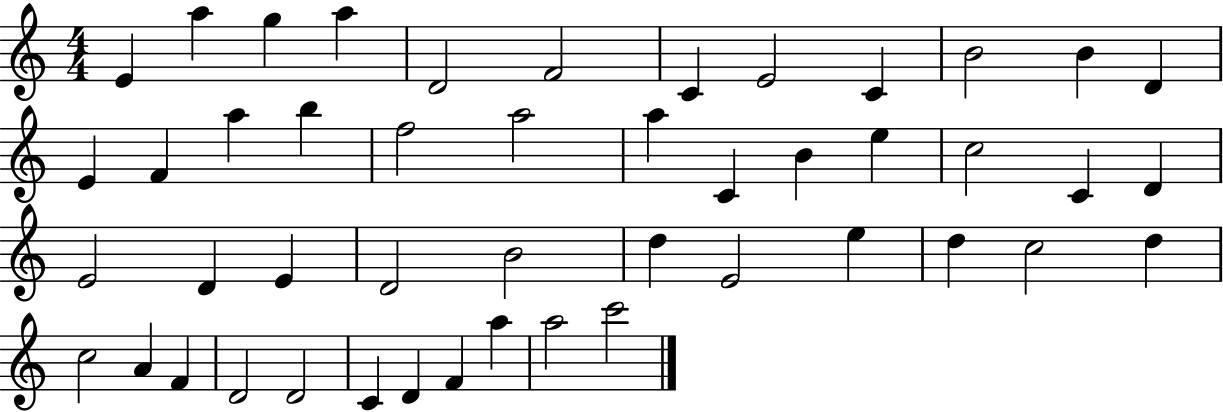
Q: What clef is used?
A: treble